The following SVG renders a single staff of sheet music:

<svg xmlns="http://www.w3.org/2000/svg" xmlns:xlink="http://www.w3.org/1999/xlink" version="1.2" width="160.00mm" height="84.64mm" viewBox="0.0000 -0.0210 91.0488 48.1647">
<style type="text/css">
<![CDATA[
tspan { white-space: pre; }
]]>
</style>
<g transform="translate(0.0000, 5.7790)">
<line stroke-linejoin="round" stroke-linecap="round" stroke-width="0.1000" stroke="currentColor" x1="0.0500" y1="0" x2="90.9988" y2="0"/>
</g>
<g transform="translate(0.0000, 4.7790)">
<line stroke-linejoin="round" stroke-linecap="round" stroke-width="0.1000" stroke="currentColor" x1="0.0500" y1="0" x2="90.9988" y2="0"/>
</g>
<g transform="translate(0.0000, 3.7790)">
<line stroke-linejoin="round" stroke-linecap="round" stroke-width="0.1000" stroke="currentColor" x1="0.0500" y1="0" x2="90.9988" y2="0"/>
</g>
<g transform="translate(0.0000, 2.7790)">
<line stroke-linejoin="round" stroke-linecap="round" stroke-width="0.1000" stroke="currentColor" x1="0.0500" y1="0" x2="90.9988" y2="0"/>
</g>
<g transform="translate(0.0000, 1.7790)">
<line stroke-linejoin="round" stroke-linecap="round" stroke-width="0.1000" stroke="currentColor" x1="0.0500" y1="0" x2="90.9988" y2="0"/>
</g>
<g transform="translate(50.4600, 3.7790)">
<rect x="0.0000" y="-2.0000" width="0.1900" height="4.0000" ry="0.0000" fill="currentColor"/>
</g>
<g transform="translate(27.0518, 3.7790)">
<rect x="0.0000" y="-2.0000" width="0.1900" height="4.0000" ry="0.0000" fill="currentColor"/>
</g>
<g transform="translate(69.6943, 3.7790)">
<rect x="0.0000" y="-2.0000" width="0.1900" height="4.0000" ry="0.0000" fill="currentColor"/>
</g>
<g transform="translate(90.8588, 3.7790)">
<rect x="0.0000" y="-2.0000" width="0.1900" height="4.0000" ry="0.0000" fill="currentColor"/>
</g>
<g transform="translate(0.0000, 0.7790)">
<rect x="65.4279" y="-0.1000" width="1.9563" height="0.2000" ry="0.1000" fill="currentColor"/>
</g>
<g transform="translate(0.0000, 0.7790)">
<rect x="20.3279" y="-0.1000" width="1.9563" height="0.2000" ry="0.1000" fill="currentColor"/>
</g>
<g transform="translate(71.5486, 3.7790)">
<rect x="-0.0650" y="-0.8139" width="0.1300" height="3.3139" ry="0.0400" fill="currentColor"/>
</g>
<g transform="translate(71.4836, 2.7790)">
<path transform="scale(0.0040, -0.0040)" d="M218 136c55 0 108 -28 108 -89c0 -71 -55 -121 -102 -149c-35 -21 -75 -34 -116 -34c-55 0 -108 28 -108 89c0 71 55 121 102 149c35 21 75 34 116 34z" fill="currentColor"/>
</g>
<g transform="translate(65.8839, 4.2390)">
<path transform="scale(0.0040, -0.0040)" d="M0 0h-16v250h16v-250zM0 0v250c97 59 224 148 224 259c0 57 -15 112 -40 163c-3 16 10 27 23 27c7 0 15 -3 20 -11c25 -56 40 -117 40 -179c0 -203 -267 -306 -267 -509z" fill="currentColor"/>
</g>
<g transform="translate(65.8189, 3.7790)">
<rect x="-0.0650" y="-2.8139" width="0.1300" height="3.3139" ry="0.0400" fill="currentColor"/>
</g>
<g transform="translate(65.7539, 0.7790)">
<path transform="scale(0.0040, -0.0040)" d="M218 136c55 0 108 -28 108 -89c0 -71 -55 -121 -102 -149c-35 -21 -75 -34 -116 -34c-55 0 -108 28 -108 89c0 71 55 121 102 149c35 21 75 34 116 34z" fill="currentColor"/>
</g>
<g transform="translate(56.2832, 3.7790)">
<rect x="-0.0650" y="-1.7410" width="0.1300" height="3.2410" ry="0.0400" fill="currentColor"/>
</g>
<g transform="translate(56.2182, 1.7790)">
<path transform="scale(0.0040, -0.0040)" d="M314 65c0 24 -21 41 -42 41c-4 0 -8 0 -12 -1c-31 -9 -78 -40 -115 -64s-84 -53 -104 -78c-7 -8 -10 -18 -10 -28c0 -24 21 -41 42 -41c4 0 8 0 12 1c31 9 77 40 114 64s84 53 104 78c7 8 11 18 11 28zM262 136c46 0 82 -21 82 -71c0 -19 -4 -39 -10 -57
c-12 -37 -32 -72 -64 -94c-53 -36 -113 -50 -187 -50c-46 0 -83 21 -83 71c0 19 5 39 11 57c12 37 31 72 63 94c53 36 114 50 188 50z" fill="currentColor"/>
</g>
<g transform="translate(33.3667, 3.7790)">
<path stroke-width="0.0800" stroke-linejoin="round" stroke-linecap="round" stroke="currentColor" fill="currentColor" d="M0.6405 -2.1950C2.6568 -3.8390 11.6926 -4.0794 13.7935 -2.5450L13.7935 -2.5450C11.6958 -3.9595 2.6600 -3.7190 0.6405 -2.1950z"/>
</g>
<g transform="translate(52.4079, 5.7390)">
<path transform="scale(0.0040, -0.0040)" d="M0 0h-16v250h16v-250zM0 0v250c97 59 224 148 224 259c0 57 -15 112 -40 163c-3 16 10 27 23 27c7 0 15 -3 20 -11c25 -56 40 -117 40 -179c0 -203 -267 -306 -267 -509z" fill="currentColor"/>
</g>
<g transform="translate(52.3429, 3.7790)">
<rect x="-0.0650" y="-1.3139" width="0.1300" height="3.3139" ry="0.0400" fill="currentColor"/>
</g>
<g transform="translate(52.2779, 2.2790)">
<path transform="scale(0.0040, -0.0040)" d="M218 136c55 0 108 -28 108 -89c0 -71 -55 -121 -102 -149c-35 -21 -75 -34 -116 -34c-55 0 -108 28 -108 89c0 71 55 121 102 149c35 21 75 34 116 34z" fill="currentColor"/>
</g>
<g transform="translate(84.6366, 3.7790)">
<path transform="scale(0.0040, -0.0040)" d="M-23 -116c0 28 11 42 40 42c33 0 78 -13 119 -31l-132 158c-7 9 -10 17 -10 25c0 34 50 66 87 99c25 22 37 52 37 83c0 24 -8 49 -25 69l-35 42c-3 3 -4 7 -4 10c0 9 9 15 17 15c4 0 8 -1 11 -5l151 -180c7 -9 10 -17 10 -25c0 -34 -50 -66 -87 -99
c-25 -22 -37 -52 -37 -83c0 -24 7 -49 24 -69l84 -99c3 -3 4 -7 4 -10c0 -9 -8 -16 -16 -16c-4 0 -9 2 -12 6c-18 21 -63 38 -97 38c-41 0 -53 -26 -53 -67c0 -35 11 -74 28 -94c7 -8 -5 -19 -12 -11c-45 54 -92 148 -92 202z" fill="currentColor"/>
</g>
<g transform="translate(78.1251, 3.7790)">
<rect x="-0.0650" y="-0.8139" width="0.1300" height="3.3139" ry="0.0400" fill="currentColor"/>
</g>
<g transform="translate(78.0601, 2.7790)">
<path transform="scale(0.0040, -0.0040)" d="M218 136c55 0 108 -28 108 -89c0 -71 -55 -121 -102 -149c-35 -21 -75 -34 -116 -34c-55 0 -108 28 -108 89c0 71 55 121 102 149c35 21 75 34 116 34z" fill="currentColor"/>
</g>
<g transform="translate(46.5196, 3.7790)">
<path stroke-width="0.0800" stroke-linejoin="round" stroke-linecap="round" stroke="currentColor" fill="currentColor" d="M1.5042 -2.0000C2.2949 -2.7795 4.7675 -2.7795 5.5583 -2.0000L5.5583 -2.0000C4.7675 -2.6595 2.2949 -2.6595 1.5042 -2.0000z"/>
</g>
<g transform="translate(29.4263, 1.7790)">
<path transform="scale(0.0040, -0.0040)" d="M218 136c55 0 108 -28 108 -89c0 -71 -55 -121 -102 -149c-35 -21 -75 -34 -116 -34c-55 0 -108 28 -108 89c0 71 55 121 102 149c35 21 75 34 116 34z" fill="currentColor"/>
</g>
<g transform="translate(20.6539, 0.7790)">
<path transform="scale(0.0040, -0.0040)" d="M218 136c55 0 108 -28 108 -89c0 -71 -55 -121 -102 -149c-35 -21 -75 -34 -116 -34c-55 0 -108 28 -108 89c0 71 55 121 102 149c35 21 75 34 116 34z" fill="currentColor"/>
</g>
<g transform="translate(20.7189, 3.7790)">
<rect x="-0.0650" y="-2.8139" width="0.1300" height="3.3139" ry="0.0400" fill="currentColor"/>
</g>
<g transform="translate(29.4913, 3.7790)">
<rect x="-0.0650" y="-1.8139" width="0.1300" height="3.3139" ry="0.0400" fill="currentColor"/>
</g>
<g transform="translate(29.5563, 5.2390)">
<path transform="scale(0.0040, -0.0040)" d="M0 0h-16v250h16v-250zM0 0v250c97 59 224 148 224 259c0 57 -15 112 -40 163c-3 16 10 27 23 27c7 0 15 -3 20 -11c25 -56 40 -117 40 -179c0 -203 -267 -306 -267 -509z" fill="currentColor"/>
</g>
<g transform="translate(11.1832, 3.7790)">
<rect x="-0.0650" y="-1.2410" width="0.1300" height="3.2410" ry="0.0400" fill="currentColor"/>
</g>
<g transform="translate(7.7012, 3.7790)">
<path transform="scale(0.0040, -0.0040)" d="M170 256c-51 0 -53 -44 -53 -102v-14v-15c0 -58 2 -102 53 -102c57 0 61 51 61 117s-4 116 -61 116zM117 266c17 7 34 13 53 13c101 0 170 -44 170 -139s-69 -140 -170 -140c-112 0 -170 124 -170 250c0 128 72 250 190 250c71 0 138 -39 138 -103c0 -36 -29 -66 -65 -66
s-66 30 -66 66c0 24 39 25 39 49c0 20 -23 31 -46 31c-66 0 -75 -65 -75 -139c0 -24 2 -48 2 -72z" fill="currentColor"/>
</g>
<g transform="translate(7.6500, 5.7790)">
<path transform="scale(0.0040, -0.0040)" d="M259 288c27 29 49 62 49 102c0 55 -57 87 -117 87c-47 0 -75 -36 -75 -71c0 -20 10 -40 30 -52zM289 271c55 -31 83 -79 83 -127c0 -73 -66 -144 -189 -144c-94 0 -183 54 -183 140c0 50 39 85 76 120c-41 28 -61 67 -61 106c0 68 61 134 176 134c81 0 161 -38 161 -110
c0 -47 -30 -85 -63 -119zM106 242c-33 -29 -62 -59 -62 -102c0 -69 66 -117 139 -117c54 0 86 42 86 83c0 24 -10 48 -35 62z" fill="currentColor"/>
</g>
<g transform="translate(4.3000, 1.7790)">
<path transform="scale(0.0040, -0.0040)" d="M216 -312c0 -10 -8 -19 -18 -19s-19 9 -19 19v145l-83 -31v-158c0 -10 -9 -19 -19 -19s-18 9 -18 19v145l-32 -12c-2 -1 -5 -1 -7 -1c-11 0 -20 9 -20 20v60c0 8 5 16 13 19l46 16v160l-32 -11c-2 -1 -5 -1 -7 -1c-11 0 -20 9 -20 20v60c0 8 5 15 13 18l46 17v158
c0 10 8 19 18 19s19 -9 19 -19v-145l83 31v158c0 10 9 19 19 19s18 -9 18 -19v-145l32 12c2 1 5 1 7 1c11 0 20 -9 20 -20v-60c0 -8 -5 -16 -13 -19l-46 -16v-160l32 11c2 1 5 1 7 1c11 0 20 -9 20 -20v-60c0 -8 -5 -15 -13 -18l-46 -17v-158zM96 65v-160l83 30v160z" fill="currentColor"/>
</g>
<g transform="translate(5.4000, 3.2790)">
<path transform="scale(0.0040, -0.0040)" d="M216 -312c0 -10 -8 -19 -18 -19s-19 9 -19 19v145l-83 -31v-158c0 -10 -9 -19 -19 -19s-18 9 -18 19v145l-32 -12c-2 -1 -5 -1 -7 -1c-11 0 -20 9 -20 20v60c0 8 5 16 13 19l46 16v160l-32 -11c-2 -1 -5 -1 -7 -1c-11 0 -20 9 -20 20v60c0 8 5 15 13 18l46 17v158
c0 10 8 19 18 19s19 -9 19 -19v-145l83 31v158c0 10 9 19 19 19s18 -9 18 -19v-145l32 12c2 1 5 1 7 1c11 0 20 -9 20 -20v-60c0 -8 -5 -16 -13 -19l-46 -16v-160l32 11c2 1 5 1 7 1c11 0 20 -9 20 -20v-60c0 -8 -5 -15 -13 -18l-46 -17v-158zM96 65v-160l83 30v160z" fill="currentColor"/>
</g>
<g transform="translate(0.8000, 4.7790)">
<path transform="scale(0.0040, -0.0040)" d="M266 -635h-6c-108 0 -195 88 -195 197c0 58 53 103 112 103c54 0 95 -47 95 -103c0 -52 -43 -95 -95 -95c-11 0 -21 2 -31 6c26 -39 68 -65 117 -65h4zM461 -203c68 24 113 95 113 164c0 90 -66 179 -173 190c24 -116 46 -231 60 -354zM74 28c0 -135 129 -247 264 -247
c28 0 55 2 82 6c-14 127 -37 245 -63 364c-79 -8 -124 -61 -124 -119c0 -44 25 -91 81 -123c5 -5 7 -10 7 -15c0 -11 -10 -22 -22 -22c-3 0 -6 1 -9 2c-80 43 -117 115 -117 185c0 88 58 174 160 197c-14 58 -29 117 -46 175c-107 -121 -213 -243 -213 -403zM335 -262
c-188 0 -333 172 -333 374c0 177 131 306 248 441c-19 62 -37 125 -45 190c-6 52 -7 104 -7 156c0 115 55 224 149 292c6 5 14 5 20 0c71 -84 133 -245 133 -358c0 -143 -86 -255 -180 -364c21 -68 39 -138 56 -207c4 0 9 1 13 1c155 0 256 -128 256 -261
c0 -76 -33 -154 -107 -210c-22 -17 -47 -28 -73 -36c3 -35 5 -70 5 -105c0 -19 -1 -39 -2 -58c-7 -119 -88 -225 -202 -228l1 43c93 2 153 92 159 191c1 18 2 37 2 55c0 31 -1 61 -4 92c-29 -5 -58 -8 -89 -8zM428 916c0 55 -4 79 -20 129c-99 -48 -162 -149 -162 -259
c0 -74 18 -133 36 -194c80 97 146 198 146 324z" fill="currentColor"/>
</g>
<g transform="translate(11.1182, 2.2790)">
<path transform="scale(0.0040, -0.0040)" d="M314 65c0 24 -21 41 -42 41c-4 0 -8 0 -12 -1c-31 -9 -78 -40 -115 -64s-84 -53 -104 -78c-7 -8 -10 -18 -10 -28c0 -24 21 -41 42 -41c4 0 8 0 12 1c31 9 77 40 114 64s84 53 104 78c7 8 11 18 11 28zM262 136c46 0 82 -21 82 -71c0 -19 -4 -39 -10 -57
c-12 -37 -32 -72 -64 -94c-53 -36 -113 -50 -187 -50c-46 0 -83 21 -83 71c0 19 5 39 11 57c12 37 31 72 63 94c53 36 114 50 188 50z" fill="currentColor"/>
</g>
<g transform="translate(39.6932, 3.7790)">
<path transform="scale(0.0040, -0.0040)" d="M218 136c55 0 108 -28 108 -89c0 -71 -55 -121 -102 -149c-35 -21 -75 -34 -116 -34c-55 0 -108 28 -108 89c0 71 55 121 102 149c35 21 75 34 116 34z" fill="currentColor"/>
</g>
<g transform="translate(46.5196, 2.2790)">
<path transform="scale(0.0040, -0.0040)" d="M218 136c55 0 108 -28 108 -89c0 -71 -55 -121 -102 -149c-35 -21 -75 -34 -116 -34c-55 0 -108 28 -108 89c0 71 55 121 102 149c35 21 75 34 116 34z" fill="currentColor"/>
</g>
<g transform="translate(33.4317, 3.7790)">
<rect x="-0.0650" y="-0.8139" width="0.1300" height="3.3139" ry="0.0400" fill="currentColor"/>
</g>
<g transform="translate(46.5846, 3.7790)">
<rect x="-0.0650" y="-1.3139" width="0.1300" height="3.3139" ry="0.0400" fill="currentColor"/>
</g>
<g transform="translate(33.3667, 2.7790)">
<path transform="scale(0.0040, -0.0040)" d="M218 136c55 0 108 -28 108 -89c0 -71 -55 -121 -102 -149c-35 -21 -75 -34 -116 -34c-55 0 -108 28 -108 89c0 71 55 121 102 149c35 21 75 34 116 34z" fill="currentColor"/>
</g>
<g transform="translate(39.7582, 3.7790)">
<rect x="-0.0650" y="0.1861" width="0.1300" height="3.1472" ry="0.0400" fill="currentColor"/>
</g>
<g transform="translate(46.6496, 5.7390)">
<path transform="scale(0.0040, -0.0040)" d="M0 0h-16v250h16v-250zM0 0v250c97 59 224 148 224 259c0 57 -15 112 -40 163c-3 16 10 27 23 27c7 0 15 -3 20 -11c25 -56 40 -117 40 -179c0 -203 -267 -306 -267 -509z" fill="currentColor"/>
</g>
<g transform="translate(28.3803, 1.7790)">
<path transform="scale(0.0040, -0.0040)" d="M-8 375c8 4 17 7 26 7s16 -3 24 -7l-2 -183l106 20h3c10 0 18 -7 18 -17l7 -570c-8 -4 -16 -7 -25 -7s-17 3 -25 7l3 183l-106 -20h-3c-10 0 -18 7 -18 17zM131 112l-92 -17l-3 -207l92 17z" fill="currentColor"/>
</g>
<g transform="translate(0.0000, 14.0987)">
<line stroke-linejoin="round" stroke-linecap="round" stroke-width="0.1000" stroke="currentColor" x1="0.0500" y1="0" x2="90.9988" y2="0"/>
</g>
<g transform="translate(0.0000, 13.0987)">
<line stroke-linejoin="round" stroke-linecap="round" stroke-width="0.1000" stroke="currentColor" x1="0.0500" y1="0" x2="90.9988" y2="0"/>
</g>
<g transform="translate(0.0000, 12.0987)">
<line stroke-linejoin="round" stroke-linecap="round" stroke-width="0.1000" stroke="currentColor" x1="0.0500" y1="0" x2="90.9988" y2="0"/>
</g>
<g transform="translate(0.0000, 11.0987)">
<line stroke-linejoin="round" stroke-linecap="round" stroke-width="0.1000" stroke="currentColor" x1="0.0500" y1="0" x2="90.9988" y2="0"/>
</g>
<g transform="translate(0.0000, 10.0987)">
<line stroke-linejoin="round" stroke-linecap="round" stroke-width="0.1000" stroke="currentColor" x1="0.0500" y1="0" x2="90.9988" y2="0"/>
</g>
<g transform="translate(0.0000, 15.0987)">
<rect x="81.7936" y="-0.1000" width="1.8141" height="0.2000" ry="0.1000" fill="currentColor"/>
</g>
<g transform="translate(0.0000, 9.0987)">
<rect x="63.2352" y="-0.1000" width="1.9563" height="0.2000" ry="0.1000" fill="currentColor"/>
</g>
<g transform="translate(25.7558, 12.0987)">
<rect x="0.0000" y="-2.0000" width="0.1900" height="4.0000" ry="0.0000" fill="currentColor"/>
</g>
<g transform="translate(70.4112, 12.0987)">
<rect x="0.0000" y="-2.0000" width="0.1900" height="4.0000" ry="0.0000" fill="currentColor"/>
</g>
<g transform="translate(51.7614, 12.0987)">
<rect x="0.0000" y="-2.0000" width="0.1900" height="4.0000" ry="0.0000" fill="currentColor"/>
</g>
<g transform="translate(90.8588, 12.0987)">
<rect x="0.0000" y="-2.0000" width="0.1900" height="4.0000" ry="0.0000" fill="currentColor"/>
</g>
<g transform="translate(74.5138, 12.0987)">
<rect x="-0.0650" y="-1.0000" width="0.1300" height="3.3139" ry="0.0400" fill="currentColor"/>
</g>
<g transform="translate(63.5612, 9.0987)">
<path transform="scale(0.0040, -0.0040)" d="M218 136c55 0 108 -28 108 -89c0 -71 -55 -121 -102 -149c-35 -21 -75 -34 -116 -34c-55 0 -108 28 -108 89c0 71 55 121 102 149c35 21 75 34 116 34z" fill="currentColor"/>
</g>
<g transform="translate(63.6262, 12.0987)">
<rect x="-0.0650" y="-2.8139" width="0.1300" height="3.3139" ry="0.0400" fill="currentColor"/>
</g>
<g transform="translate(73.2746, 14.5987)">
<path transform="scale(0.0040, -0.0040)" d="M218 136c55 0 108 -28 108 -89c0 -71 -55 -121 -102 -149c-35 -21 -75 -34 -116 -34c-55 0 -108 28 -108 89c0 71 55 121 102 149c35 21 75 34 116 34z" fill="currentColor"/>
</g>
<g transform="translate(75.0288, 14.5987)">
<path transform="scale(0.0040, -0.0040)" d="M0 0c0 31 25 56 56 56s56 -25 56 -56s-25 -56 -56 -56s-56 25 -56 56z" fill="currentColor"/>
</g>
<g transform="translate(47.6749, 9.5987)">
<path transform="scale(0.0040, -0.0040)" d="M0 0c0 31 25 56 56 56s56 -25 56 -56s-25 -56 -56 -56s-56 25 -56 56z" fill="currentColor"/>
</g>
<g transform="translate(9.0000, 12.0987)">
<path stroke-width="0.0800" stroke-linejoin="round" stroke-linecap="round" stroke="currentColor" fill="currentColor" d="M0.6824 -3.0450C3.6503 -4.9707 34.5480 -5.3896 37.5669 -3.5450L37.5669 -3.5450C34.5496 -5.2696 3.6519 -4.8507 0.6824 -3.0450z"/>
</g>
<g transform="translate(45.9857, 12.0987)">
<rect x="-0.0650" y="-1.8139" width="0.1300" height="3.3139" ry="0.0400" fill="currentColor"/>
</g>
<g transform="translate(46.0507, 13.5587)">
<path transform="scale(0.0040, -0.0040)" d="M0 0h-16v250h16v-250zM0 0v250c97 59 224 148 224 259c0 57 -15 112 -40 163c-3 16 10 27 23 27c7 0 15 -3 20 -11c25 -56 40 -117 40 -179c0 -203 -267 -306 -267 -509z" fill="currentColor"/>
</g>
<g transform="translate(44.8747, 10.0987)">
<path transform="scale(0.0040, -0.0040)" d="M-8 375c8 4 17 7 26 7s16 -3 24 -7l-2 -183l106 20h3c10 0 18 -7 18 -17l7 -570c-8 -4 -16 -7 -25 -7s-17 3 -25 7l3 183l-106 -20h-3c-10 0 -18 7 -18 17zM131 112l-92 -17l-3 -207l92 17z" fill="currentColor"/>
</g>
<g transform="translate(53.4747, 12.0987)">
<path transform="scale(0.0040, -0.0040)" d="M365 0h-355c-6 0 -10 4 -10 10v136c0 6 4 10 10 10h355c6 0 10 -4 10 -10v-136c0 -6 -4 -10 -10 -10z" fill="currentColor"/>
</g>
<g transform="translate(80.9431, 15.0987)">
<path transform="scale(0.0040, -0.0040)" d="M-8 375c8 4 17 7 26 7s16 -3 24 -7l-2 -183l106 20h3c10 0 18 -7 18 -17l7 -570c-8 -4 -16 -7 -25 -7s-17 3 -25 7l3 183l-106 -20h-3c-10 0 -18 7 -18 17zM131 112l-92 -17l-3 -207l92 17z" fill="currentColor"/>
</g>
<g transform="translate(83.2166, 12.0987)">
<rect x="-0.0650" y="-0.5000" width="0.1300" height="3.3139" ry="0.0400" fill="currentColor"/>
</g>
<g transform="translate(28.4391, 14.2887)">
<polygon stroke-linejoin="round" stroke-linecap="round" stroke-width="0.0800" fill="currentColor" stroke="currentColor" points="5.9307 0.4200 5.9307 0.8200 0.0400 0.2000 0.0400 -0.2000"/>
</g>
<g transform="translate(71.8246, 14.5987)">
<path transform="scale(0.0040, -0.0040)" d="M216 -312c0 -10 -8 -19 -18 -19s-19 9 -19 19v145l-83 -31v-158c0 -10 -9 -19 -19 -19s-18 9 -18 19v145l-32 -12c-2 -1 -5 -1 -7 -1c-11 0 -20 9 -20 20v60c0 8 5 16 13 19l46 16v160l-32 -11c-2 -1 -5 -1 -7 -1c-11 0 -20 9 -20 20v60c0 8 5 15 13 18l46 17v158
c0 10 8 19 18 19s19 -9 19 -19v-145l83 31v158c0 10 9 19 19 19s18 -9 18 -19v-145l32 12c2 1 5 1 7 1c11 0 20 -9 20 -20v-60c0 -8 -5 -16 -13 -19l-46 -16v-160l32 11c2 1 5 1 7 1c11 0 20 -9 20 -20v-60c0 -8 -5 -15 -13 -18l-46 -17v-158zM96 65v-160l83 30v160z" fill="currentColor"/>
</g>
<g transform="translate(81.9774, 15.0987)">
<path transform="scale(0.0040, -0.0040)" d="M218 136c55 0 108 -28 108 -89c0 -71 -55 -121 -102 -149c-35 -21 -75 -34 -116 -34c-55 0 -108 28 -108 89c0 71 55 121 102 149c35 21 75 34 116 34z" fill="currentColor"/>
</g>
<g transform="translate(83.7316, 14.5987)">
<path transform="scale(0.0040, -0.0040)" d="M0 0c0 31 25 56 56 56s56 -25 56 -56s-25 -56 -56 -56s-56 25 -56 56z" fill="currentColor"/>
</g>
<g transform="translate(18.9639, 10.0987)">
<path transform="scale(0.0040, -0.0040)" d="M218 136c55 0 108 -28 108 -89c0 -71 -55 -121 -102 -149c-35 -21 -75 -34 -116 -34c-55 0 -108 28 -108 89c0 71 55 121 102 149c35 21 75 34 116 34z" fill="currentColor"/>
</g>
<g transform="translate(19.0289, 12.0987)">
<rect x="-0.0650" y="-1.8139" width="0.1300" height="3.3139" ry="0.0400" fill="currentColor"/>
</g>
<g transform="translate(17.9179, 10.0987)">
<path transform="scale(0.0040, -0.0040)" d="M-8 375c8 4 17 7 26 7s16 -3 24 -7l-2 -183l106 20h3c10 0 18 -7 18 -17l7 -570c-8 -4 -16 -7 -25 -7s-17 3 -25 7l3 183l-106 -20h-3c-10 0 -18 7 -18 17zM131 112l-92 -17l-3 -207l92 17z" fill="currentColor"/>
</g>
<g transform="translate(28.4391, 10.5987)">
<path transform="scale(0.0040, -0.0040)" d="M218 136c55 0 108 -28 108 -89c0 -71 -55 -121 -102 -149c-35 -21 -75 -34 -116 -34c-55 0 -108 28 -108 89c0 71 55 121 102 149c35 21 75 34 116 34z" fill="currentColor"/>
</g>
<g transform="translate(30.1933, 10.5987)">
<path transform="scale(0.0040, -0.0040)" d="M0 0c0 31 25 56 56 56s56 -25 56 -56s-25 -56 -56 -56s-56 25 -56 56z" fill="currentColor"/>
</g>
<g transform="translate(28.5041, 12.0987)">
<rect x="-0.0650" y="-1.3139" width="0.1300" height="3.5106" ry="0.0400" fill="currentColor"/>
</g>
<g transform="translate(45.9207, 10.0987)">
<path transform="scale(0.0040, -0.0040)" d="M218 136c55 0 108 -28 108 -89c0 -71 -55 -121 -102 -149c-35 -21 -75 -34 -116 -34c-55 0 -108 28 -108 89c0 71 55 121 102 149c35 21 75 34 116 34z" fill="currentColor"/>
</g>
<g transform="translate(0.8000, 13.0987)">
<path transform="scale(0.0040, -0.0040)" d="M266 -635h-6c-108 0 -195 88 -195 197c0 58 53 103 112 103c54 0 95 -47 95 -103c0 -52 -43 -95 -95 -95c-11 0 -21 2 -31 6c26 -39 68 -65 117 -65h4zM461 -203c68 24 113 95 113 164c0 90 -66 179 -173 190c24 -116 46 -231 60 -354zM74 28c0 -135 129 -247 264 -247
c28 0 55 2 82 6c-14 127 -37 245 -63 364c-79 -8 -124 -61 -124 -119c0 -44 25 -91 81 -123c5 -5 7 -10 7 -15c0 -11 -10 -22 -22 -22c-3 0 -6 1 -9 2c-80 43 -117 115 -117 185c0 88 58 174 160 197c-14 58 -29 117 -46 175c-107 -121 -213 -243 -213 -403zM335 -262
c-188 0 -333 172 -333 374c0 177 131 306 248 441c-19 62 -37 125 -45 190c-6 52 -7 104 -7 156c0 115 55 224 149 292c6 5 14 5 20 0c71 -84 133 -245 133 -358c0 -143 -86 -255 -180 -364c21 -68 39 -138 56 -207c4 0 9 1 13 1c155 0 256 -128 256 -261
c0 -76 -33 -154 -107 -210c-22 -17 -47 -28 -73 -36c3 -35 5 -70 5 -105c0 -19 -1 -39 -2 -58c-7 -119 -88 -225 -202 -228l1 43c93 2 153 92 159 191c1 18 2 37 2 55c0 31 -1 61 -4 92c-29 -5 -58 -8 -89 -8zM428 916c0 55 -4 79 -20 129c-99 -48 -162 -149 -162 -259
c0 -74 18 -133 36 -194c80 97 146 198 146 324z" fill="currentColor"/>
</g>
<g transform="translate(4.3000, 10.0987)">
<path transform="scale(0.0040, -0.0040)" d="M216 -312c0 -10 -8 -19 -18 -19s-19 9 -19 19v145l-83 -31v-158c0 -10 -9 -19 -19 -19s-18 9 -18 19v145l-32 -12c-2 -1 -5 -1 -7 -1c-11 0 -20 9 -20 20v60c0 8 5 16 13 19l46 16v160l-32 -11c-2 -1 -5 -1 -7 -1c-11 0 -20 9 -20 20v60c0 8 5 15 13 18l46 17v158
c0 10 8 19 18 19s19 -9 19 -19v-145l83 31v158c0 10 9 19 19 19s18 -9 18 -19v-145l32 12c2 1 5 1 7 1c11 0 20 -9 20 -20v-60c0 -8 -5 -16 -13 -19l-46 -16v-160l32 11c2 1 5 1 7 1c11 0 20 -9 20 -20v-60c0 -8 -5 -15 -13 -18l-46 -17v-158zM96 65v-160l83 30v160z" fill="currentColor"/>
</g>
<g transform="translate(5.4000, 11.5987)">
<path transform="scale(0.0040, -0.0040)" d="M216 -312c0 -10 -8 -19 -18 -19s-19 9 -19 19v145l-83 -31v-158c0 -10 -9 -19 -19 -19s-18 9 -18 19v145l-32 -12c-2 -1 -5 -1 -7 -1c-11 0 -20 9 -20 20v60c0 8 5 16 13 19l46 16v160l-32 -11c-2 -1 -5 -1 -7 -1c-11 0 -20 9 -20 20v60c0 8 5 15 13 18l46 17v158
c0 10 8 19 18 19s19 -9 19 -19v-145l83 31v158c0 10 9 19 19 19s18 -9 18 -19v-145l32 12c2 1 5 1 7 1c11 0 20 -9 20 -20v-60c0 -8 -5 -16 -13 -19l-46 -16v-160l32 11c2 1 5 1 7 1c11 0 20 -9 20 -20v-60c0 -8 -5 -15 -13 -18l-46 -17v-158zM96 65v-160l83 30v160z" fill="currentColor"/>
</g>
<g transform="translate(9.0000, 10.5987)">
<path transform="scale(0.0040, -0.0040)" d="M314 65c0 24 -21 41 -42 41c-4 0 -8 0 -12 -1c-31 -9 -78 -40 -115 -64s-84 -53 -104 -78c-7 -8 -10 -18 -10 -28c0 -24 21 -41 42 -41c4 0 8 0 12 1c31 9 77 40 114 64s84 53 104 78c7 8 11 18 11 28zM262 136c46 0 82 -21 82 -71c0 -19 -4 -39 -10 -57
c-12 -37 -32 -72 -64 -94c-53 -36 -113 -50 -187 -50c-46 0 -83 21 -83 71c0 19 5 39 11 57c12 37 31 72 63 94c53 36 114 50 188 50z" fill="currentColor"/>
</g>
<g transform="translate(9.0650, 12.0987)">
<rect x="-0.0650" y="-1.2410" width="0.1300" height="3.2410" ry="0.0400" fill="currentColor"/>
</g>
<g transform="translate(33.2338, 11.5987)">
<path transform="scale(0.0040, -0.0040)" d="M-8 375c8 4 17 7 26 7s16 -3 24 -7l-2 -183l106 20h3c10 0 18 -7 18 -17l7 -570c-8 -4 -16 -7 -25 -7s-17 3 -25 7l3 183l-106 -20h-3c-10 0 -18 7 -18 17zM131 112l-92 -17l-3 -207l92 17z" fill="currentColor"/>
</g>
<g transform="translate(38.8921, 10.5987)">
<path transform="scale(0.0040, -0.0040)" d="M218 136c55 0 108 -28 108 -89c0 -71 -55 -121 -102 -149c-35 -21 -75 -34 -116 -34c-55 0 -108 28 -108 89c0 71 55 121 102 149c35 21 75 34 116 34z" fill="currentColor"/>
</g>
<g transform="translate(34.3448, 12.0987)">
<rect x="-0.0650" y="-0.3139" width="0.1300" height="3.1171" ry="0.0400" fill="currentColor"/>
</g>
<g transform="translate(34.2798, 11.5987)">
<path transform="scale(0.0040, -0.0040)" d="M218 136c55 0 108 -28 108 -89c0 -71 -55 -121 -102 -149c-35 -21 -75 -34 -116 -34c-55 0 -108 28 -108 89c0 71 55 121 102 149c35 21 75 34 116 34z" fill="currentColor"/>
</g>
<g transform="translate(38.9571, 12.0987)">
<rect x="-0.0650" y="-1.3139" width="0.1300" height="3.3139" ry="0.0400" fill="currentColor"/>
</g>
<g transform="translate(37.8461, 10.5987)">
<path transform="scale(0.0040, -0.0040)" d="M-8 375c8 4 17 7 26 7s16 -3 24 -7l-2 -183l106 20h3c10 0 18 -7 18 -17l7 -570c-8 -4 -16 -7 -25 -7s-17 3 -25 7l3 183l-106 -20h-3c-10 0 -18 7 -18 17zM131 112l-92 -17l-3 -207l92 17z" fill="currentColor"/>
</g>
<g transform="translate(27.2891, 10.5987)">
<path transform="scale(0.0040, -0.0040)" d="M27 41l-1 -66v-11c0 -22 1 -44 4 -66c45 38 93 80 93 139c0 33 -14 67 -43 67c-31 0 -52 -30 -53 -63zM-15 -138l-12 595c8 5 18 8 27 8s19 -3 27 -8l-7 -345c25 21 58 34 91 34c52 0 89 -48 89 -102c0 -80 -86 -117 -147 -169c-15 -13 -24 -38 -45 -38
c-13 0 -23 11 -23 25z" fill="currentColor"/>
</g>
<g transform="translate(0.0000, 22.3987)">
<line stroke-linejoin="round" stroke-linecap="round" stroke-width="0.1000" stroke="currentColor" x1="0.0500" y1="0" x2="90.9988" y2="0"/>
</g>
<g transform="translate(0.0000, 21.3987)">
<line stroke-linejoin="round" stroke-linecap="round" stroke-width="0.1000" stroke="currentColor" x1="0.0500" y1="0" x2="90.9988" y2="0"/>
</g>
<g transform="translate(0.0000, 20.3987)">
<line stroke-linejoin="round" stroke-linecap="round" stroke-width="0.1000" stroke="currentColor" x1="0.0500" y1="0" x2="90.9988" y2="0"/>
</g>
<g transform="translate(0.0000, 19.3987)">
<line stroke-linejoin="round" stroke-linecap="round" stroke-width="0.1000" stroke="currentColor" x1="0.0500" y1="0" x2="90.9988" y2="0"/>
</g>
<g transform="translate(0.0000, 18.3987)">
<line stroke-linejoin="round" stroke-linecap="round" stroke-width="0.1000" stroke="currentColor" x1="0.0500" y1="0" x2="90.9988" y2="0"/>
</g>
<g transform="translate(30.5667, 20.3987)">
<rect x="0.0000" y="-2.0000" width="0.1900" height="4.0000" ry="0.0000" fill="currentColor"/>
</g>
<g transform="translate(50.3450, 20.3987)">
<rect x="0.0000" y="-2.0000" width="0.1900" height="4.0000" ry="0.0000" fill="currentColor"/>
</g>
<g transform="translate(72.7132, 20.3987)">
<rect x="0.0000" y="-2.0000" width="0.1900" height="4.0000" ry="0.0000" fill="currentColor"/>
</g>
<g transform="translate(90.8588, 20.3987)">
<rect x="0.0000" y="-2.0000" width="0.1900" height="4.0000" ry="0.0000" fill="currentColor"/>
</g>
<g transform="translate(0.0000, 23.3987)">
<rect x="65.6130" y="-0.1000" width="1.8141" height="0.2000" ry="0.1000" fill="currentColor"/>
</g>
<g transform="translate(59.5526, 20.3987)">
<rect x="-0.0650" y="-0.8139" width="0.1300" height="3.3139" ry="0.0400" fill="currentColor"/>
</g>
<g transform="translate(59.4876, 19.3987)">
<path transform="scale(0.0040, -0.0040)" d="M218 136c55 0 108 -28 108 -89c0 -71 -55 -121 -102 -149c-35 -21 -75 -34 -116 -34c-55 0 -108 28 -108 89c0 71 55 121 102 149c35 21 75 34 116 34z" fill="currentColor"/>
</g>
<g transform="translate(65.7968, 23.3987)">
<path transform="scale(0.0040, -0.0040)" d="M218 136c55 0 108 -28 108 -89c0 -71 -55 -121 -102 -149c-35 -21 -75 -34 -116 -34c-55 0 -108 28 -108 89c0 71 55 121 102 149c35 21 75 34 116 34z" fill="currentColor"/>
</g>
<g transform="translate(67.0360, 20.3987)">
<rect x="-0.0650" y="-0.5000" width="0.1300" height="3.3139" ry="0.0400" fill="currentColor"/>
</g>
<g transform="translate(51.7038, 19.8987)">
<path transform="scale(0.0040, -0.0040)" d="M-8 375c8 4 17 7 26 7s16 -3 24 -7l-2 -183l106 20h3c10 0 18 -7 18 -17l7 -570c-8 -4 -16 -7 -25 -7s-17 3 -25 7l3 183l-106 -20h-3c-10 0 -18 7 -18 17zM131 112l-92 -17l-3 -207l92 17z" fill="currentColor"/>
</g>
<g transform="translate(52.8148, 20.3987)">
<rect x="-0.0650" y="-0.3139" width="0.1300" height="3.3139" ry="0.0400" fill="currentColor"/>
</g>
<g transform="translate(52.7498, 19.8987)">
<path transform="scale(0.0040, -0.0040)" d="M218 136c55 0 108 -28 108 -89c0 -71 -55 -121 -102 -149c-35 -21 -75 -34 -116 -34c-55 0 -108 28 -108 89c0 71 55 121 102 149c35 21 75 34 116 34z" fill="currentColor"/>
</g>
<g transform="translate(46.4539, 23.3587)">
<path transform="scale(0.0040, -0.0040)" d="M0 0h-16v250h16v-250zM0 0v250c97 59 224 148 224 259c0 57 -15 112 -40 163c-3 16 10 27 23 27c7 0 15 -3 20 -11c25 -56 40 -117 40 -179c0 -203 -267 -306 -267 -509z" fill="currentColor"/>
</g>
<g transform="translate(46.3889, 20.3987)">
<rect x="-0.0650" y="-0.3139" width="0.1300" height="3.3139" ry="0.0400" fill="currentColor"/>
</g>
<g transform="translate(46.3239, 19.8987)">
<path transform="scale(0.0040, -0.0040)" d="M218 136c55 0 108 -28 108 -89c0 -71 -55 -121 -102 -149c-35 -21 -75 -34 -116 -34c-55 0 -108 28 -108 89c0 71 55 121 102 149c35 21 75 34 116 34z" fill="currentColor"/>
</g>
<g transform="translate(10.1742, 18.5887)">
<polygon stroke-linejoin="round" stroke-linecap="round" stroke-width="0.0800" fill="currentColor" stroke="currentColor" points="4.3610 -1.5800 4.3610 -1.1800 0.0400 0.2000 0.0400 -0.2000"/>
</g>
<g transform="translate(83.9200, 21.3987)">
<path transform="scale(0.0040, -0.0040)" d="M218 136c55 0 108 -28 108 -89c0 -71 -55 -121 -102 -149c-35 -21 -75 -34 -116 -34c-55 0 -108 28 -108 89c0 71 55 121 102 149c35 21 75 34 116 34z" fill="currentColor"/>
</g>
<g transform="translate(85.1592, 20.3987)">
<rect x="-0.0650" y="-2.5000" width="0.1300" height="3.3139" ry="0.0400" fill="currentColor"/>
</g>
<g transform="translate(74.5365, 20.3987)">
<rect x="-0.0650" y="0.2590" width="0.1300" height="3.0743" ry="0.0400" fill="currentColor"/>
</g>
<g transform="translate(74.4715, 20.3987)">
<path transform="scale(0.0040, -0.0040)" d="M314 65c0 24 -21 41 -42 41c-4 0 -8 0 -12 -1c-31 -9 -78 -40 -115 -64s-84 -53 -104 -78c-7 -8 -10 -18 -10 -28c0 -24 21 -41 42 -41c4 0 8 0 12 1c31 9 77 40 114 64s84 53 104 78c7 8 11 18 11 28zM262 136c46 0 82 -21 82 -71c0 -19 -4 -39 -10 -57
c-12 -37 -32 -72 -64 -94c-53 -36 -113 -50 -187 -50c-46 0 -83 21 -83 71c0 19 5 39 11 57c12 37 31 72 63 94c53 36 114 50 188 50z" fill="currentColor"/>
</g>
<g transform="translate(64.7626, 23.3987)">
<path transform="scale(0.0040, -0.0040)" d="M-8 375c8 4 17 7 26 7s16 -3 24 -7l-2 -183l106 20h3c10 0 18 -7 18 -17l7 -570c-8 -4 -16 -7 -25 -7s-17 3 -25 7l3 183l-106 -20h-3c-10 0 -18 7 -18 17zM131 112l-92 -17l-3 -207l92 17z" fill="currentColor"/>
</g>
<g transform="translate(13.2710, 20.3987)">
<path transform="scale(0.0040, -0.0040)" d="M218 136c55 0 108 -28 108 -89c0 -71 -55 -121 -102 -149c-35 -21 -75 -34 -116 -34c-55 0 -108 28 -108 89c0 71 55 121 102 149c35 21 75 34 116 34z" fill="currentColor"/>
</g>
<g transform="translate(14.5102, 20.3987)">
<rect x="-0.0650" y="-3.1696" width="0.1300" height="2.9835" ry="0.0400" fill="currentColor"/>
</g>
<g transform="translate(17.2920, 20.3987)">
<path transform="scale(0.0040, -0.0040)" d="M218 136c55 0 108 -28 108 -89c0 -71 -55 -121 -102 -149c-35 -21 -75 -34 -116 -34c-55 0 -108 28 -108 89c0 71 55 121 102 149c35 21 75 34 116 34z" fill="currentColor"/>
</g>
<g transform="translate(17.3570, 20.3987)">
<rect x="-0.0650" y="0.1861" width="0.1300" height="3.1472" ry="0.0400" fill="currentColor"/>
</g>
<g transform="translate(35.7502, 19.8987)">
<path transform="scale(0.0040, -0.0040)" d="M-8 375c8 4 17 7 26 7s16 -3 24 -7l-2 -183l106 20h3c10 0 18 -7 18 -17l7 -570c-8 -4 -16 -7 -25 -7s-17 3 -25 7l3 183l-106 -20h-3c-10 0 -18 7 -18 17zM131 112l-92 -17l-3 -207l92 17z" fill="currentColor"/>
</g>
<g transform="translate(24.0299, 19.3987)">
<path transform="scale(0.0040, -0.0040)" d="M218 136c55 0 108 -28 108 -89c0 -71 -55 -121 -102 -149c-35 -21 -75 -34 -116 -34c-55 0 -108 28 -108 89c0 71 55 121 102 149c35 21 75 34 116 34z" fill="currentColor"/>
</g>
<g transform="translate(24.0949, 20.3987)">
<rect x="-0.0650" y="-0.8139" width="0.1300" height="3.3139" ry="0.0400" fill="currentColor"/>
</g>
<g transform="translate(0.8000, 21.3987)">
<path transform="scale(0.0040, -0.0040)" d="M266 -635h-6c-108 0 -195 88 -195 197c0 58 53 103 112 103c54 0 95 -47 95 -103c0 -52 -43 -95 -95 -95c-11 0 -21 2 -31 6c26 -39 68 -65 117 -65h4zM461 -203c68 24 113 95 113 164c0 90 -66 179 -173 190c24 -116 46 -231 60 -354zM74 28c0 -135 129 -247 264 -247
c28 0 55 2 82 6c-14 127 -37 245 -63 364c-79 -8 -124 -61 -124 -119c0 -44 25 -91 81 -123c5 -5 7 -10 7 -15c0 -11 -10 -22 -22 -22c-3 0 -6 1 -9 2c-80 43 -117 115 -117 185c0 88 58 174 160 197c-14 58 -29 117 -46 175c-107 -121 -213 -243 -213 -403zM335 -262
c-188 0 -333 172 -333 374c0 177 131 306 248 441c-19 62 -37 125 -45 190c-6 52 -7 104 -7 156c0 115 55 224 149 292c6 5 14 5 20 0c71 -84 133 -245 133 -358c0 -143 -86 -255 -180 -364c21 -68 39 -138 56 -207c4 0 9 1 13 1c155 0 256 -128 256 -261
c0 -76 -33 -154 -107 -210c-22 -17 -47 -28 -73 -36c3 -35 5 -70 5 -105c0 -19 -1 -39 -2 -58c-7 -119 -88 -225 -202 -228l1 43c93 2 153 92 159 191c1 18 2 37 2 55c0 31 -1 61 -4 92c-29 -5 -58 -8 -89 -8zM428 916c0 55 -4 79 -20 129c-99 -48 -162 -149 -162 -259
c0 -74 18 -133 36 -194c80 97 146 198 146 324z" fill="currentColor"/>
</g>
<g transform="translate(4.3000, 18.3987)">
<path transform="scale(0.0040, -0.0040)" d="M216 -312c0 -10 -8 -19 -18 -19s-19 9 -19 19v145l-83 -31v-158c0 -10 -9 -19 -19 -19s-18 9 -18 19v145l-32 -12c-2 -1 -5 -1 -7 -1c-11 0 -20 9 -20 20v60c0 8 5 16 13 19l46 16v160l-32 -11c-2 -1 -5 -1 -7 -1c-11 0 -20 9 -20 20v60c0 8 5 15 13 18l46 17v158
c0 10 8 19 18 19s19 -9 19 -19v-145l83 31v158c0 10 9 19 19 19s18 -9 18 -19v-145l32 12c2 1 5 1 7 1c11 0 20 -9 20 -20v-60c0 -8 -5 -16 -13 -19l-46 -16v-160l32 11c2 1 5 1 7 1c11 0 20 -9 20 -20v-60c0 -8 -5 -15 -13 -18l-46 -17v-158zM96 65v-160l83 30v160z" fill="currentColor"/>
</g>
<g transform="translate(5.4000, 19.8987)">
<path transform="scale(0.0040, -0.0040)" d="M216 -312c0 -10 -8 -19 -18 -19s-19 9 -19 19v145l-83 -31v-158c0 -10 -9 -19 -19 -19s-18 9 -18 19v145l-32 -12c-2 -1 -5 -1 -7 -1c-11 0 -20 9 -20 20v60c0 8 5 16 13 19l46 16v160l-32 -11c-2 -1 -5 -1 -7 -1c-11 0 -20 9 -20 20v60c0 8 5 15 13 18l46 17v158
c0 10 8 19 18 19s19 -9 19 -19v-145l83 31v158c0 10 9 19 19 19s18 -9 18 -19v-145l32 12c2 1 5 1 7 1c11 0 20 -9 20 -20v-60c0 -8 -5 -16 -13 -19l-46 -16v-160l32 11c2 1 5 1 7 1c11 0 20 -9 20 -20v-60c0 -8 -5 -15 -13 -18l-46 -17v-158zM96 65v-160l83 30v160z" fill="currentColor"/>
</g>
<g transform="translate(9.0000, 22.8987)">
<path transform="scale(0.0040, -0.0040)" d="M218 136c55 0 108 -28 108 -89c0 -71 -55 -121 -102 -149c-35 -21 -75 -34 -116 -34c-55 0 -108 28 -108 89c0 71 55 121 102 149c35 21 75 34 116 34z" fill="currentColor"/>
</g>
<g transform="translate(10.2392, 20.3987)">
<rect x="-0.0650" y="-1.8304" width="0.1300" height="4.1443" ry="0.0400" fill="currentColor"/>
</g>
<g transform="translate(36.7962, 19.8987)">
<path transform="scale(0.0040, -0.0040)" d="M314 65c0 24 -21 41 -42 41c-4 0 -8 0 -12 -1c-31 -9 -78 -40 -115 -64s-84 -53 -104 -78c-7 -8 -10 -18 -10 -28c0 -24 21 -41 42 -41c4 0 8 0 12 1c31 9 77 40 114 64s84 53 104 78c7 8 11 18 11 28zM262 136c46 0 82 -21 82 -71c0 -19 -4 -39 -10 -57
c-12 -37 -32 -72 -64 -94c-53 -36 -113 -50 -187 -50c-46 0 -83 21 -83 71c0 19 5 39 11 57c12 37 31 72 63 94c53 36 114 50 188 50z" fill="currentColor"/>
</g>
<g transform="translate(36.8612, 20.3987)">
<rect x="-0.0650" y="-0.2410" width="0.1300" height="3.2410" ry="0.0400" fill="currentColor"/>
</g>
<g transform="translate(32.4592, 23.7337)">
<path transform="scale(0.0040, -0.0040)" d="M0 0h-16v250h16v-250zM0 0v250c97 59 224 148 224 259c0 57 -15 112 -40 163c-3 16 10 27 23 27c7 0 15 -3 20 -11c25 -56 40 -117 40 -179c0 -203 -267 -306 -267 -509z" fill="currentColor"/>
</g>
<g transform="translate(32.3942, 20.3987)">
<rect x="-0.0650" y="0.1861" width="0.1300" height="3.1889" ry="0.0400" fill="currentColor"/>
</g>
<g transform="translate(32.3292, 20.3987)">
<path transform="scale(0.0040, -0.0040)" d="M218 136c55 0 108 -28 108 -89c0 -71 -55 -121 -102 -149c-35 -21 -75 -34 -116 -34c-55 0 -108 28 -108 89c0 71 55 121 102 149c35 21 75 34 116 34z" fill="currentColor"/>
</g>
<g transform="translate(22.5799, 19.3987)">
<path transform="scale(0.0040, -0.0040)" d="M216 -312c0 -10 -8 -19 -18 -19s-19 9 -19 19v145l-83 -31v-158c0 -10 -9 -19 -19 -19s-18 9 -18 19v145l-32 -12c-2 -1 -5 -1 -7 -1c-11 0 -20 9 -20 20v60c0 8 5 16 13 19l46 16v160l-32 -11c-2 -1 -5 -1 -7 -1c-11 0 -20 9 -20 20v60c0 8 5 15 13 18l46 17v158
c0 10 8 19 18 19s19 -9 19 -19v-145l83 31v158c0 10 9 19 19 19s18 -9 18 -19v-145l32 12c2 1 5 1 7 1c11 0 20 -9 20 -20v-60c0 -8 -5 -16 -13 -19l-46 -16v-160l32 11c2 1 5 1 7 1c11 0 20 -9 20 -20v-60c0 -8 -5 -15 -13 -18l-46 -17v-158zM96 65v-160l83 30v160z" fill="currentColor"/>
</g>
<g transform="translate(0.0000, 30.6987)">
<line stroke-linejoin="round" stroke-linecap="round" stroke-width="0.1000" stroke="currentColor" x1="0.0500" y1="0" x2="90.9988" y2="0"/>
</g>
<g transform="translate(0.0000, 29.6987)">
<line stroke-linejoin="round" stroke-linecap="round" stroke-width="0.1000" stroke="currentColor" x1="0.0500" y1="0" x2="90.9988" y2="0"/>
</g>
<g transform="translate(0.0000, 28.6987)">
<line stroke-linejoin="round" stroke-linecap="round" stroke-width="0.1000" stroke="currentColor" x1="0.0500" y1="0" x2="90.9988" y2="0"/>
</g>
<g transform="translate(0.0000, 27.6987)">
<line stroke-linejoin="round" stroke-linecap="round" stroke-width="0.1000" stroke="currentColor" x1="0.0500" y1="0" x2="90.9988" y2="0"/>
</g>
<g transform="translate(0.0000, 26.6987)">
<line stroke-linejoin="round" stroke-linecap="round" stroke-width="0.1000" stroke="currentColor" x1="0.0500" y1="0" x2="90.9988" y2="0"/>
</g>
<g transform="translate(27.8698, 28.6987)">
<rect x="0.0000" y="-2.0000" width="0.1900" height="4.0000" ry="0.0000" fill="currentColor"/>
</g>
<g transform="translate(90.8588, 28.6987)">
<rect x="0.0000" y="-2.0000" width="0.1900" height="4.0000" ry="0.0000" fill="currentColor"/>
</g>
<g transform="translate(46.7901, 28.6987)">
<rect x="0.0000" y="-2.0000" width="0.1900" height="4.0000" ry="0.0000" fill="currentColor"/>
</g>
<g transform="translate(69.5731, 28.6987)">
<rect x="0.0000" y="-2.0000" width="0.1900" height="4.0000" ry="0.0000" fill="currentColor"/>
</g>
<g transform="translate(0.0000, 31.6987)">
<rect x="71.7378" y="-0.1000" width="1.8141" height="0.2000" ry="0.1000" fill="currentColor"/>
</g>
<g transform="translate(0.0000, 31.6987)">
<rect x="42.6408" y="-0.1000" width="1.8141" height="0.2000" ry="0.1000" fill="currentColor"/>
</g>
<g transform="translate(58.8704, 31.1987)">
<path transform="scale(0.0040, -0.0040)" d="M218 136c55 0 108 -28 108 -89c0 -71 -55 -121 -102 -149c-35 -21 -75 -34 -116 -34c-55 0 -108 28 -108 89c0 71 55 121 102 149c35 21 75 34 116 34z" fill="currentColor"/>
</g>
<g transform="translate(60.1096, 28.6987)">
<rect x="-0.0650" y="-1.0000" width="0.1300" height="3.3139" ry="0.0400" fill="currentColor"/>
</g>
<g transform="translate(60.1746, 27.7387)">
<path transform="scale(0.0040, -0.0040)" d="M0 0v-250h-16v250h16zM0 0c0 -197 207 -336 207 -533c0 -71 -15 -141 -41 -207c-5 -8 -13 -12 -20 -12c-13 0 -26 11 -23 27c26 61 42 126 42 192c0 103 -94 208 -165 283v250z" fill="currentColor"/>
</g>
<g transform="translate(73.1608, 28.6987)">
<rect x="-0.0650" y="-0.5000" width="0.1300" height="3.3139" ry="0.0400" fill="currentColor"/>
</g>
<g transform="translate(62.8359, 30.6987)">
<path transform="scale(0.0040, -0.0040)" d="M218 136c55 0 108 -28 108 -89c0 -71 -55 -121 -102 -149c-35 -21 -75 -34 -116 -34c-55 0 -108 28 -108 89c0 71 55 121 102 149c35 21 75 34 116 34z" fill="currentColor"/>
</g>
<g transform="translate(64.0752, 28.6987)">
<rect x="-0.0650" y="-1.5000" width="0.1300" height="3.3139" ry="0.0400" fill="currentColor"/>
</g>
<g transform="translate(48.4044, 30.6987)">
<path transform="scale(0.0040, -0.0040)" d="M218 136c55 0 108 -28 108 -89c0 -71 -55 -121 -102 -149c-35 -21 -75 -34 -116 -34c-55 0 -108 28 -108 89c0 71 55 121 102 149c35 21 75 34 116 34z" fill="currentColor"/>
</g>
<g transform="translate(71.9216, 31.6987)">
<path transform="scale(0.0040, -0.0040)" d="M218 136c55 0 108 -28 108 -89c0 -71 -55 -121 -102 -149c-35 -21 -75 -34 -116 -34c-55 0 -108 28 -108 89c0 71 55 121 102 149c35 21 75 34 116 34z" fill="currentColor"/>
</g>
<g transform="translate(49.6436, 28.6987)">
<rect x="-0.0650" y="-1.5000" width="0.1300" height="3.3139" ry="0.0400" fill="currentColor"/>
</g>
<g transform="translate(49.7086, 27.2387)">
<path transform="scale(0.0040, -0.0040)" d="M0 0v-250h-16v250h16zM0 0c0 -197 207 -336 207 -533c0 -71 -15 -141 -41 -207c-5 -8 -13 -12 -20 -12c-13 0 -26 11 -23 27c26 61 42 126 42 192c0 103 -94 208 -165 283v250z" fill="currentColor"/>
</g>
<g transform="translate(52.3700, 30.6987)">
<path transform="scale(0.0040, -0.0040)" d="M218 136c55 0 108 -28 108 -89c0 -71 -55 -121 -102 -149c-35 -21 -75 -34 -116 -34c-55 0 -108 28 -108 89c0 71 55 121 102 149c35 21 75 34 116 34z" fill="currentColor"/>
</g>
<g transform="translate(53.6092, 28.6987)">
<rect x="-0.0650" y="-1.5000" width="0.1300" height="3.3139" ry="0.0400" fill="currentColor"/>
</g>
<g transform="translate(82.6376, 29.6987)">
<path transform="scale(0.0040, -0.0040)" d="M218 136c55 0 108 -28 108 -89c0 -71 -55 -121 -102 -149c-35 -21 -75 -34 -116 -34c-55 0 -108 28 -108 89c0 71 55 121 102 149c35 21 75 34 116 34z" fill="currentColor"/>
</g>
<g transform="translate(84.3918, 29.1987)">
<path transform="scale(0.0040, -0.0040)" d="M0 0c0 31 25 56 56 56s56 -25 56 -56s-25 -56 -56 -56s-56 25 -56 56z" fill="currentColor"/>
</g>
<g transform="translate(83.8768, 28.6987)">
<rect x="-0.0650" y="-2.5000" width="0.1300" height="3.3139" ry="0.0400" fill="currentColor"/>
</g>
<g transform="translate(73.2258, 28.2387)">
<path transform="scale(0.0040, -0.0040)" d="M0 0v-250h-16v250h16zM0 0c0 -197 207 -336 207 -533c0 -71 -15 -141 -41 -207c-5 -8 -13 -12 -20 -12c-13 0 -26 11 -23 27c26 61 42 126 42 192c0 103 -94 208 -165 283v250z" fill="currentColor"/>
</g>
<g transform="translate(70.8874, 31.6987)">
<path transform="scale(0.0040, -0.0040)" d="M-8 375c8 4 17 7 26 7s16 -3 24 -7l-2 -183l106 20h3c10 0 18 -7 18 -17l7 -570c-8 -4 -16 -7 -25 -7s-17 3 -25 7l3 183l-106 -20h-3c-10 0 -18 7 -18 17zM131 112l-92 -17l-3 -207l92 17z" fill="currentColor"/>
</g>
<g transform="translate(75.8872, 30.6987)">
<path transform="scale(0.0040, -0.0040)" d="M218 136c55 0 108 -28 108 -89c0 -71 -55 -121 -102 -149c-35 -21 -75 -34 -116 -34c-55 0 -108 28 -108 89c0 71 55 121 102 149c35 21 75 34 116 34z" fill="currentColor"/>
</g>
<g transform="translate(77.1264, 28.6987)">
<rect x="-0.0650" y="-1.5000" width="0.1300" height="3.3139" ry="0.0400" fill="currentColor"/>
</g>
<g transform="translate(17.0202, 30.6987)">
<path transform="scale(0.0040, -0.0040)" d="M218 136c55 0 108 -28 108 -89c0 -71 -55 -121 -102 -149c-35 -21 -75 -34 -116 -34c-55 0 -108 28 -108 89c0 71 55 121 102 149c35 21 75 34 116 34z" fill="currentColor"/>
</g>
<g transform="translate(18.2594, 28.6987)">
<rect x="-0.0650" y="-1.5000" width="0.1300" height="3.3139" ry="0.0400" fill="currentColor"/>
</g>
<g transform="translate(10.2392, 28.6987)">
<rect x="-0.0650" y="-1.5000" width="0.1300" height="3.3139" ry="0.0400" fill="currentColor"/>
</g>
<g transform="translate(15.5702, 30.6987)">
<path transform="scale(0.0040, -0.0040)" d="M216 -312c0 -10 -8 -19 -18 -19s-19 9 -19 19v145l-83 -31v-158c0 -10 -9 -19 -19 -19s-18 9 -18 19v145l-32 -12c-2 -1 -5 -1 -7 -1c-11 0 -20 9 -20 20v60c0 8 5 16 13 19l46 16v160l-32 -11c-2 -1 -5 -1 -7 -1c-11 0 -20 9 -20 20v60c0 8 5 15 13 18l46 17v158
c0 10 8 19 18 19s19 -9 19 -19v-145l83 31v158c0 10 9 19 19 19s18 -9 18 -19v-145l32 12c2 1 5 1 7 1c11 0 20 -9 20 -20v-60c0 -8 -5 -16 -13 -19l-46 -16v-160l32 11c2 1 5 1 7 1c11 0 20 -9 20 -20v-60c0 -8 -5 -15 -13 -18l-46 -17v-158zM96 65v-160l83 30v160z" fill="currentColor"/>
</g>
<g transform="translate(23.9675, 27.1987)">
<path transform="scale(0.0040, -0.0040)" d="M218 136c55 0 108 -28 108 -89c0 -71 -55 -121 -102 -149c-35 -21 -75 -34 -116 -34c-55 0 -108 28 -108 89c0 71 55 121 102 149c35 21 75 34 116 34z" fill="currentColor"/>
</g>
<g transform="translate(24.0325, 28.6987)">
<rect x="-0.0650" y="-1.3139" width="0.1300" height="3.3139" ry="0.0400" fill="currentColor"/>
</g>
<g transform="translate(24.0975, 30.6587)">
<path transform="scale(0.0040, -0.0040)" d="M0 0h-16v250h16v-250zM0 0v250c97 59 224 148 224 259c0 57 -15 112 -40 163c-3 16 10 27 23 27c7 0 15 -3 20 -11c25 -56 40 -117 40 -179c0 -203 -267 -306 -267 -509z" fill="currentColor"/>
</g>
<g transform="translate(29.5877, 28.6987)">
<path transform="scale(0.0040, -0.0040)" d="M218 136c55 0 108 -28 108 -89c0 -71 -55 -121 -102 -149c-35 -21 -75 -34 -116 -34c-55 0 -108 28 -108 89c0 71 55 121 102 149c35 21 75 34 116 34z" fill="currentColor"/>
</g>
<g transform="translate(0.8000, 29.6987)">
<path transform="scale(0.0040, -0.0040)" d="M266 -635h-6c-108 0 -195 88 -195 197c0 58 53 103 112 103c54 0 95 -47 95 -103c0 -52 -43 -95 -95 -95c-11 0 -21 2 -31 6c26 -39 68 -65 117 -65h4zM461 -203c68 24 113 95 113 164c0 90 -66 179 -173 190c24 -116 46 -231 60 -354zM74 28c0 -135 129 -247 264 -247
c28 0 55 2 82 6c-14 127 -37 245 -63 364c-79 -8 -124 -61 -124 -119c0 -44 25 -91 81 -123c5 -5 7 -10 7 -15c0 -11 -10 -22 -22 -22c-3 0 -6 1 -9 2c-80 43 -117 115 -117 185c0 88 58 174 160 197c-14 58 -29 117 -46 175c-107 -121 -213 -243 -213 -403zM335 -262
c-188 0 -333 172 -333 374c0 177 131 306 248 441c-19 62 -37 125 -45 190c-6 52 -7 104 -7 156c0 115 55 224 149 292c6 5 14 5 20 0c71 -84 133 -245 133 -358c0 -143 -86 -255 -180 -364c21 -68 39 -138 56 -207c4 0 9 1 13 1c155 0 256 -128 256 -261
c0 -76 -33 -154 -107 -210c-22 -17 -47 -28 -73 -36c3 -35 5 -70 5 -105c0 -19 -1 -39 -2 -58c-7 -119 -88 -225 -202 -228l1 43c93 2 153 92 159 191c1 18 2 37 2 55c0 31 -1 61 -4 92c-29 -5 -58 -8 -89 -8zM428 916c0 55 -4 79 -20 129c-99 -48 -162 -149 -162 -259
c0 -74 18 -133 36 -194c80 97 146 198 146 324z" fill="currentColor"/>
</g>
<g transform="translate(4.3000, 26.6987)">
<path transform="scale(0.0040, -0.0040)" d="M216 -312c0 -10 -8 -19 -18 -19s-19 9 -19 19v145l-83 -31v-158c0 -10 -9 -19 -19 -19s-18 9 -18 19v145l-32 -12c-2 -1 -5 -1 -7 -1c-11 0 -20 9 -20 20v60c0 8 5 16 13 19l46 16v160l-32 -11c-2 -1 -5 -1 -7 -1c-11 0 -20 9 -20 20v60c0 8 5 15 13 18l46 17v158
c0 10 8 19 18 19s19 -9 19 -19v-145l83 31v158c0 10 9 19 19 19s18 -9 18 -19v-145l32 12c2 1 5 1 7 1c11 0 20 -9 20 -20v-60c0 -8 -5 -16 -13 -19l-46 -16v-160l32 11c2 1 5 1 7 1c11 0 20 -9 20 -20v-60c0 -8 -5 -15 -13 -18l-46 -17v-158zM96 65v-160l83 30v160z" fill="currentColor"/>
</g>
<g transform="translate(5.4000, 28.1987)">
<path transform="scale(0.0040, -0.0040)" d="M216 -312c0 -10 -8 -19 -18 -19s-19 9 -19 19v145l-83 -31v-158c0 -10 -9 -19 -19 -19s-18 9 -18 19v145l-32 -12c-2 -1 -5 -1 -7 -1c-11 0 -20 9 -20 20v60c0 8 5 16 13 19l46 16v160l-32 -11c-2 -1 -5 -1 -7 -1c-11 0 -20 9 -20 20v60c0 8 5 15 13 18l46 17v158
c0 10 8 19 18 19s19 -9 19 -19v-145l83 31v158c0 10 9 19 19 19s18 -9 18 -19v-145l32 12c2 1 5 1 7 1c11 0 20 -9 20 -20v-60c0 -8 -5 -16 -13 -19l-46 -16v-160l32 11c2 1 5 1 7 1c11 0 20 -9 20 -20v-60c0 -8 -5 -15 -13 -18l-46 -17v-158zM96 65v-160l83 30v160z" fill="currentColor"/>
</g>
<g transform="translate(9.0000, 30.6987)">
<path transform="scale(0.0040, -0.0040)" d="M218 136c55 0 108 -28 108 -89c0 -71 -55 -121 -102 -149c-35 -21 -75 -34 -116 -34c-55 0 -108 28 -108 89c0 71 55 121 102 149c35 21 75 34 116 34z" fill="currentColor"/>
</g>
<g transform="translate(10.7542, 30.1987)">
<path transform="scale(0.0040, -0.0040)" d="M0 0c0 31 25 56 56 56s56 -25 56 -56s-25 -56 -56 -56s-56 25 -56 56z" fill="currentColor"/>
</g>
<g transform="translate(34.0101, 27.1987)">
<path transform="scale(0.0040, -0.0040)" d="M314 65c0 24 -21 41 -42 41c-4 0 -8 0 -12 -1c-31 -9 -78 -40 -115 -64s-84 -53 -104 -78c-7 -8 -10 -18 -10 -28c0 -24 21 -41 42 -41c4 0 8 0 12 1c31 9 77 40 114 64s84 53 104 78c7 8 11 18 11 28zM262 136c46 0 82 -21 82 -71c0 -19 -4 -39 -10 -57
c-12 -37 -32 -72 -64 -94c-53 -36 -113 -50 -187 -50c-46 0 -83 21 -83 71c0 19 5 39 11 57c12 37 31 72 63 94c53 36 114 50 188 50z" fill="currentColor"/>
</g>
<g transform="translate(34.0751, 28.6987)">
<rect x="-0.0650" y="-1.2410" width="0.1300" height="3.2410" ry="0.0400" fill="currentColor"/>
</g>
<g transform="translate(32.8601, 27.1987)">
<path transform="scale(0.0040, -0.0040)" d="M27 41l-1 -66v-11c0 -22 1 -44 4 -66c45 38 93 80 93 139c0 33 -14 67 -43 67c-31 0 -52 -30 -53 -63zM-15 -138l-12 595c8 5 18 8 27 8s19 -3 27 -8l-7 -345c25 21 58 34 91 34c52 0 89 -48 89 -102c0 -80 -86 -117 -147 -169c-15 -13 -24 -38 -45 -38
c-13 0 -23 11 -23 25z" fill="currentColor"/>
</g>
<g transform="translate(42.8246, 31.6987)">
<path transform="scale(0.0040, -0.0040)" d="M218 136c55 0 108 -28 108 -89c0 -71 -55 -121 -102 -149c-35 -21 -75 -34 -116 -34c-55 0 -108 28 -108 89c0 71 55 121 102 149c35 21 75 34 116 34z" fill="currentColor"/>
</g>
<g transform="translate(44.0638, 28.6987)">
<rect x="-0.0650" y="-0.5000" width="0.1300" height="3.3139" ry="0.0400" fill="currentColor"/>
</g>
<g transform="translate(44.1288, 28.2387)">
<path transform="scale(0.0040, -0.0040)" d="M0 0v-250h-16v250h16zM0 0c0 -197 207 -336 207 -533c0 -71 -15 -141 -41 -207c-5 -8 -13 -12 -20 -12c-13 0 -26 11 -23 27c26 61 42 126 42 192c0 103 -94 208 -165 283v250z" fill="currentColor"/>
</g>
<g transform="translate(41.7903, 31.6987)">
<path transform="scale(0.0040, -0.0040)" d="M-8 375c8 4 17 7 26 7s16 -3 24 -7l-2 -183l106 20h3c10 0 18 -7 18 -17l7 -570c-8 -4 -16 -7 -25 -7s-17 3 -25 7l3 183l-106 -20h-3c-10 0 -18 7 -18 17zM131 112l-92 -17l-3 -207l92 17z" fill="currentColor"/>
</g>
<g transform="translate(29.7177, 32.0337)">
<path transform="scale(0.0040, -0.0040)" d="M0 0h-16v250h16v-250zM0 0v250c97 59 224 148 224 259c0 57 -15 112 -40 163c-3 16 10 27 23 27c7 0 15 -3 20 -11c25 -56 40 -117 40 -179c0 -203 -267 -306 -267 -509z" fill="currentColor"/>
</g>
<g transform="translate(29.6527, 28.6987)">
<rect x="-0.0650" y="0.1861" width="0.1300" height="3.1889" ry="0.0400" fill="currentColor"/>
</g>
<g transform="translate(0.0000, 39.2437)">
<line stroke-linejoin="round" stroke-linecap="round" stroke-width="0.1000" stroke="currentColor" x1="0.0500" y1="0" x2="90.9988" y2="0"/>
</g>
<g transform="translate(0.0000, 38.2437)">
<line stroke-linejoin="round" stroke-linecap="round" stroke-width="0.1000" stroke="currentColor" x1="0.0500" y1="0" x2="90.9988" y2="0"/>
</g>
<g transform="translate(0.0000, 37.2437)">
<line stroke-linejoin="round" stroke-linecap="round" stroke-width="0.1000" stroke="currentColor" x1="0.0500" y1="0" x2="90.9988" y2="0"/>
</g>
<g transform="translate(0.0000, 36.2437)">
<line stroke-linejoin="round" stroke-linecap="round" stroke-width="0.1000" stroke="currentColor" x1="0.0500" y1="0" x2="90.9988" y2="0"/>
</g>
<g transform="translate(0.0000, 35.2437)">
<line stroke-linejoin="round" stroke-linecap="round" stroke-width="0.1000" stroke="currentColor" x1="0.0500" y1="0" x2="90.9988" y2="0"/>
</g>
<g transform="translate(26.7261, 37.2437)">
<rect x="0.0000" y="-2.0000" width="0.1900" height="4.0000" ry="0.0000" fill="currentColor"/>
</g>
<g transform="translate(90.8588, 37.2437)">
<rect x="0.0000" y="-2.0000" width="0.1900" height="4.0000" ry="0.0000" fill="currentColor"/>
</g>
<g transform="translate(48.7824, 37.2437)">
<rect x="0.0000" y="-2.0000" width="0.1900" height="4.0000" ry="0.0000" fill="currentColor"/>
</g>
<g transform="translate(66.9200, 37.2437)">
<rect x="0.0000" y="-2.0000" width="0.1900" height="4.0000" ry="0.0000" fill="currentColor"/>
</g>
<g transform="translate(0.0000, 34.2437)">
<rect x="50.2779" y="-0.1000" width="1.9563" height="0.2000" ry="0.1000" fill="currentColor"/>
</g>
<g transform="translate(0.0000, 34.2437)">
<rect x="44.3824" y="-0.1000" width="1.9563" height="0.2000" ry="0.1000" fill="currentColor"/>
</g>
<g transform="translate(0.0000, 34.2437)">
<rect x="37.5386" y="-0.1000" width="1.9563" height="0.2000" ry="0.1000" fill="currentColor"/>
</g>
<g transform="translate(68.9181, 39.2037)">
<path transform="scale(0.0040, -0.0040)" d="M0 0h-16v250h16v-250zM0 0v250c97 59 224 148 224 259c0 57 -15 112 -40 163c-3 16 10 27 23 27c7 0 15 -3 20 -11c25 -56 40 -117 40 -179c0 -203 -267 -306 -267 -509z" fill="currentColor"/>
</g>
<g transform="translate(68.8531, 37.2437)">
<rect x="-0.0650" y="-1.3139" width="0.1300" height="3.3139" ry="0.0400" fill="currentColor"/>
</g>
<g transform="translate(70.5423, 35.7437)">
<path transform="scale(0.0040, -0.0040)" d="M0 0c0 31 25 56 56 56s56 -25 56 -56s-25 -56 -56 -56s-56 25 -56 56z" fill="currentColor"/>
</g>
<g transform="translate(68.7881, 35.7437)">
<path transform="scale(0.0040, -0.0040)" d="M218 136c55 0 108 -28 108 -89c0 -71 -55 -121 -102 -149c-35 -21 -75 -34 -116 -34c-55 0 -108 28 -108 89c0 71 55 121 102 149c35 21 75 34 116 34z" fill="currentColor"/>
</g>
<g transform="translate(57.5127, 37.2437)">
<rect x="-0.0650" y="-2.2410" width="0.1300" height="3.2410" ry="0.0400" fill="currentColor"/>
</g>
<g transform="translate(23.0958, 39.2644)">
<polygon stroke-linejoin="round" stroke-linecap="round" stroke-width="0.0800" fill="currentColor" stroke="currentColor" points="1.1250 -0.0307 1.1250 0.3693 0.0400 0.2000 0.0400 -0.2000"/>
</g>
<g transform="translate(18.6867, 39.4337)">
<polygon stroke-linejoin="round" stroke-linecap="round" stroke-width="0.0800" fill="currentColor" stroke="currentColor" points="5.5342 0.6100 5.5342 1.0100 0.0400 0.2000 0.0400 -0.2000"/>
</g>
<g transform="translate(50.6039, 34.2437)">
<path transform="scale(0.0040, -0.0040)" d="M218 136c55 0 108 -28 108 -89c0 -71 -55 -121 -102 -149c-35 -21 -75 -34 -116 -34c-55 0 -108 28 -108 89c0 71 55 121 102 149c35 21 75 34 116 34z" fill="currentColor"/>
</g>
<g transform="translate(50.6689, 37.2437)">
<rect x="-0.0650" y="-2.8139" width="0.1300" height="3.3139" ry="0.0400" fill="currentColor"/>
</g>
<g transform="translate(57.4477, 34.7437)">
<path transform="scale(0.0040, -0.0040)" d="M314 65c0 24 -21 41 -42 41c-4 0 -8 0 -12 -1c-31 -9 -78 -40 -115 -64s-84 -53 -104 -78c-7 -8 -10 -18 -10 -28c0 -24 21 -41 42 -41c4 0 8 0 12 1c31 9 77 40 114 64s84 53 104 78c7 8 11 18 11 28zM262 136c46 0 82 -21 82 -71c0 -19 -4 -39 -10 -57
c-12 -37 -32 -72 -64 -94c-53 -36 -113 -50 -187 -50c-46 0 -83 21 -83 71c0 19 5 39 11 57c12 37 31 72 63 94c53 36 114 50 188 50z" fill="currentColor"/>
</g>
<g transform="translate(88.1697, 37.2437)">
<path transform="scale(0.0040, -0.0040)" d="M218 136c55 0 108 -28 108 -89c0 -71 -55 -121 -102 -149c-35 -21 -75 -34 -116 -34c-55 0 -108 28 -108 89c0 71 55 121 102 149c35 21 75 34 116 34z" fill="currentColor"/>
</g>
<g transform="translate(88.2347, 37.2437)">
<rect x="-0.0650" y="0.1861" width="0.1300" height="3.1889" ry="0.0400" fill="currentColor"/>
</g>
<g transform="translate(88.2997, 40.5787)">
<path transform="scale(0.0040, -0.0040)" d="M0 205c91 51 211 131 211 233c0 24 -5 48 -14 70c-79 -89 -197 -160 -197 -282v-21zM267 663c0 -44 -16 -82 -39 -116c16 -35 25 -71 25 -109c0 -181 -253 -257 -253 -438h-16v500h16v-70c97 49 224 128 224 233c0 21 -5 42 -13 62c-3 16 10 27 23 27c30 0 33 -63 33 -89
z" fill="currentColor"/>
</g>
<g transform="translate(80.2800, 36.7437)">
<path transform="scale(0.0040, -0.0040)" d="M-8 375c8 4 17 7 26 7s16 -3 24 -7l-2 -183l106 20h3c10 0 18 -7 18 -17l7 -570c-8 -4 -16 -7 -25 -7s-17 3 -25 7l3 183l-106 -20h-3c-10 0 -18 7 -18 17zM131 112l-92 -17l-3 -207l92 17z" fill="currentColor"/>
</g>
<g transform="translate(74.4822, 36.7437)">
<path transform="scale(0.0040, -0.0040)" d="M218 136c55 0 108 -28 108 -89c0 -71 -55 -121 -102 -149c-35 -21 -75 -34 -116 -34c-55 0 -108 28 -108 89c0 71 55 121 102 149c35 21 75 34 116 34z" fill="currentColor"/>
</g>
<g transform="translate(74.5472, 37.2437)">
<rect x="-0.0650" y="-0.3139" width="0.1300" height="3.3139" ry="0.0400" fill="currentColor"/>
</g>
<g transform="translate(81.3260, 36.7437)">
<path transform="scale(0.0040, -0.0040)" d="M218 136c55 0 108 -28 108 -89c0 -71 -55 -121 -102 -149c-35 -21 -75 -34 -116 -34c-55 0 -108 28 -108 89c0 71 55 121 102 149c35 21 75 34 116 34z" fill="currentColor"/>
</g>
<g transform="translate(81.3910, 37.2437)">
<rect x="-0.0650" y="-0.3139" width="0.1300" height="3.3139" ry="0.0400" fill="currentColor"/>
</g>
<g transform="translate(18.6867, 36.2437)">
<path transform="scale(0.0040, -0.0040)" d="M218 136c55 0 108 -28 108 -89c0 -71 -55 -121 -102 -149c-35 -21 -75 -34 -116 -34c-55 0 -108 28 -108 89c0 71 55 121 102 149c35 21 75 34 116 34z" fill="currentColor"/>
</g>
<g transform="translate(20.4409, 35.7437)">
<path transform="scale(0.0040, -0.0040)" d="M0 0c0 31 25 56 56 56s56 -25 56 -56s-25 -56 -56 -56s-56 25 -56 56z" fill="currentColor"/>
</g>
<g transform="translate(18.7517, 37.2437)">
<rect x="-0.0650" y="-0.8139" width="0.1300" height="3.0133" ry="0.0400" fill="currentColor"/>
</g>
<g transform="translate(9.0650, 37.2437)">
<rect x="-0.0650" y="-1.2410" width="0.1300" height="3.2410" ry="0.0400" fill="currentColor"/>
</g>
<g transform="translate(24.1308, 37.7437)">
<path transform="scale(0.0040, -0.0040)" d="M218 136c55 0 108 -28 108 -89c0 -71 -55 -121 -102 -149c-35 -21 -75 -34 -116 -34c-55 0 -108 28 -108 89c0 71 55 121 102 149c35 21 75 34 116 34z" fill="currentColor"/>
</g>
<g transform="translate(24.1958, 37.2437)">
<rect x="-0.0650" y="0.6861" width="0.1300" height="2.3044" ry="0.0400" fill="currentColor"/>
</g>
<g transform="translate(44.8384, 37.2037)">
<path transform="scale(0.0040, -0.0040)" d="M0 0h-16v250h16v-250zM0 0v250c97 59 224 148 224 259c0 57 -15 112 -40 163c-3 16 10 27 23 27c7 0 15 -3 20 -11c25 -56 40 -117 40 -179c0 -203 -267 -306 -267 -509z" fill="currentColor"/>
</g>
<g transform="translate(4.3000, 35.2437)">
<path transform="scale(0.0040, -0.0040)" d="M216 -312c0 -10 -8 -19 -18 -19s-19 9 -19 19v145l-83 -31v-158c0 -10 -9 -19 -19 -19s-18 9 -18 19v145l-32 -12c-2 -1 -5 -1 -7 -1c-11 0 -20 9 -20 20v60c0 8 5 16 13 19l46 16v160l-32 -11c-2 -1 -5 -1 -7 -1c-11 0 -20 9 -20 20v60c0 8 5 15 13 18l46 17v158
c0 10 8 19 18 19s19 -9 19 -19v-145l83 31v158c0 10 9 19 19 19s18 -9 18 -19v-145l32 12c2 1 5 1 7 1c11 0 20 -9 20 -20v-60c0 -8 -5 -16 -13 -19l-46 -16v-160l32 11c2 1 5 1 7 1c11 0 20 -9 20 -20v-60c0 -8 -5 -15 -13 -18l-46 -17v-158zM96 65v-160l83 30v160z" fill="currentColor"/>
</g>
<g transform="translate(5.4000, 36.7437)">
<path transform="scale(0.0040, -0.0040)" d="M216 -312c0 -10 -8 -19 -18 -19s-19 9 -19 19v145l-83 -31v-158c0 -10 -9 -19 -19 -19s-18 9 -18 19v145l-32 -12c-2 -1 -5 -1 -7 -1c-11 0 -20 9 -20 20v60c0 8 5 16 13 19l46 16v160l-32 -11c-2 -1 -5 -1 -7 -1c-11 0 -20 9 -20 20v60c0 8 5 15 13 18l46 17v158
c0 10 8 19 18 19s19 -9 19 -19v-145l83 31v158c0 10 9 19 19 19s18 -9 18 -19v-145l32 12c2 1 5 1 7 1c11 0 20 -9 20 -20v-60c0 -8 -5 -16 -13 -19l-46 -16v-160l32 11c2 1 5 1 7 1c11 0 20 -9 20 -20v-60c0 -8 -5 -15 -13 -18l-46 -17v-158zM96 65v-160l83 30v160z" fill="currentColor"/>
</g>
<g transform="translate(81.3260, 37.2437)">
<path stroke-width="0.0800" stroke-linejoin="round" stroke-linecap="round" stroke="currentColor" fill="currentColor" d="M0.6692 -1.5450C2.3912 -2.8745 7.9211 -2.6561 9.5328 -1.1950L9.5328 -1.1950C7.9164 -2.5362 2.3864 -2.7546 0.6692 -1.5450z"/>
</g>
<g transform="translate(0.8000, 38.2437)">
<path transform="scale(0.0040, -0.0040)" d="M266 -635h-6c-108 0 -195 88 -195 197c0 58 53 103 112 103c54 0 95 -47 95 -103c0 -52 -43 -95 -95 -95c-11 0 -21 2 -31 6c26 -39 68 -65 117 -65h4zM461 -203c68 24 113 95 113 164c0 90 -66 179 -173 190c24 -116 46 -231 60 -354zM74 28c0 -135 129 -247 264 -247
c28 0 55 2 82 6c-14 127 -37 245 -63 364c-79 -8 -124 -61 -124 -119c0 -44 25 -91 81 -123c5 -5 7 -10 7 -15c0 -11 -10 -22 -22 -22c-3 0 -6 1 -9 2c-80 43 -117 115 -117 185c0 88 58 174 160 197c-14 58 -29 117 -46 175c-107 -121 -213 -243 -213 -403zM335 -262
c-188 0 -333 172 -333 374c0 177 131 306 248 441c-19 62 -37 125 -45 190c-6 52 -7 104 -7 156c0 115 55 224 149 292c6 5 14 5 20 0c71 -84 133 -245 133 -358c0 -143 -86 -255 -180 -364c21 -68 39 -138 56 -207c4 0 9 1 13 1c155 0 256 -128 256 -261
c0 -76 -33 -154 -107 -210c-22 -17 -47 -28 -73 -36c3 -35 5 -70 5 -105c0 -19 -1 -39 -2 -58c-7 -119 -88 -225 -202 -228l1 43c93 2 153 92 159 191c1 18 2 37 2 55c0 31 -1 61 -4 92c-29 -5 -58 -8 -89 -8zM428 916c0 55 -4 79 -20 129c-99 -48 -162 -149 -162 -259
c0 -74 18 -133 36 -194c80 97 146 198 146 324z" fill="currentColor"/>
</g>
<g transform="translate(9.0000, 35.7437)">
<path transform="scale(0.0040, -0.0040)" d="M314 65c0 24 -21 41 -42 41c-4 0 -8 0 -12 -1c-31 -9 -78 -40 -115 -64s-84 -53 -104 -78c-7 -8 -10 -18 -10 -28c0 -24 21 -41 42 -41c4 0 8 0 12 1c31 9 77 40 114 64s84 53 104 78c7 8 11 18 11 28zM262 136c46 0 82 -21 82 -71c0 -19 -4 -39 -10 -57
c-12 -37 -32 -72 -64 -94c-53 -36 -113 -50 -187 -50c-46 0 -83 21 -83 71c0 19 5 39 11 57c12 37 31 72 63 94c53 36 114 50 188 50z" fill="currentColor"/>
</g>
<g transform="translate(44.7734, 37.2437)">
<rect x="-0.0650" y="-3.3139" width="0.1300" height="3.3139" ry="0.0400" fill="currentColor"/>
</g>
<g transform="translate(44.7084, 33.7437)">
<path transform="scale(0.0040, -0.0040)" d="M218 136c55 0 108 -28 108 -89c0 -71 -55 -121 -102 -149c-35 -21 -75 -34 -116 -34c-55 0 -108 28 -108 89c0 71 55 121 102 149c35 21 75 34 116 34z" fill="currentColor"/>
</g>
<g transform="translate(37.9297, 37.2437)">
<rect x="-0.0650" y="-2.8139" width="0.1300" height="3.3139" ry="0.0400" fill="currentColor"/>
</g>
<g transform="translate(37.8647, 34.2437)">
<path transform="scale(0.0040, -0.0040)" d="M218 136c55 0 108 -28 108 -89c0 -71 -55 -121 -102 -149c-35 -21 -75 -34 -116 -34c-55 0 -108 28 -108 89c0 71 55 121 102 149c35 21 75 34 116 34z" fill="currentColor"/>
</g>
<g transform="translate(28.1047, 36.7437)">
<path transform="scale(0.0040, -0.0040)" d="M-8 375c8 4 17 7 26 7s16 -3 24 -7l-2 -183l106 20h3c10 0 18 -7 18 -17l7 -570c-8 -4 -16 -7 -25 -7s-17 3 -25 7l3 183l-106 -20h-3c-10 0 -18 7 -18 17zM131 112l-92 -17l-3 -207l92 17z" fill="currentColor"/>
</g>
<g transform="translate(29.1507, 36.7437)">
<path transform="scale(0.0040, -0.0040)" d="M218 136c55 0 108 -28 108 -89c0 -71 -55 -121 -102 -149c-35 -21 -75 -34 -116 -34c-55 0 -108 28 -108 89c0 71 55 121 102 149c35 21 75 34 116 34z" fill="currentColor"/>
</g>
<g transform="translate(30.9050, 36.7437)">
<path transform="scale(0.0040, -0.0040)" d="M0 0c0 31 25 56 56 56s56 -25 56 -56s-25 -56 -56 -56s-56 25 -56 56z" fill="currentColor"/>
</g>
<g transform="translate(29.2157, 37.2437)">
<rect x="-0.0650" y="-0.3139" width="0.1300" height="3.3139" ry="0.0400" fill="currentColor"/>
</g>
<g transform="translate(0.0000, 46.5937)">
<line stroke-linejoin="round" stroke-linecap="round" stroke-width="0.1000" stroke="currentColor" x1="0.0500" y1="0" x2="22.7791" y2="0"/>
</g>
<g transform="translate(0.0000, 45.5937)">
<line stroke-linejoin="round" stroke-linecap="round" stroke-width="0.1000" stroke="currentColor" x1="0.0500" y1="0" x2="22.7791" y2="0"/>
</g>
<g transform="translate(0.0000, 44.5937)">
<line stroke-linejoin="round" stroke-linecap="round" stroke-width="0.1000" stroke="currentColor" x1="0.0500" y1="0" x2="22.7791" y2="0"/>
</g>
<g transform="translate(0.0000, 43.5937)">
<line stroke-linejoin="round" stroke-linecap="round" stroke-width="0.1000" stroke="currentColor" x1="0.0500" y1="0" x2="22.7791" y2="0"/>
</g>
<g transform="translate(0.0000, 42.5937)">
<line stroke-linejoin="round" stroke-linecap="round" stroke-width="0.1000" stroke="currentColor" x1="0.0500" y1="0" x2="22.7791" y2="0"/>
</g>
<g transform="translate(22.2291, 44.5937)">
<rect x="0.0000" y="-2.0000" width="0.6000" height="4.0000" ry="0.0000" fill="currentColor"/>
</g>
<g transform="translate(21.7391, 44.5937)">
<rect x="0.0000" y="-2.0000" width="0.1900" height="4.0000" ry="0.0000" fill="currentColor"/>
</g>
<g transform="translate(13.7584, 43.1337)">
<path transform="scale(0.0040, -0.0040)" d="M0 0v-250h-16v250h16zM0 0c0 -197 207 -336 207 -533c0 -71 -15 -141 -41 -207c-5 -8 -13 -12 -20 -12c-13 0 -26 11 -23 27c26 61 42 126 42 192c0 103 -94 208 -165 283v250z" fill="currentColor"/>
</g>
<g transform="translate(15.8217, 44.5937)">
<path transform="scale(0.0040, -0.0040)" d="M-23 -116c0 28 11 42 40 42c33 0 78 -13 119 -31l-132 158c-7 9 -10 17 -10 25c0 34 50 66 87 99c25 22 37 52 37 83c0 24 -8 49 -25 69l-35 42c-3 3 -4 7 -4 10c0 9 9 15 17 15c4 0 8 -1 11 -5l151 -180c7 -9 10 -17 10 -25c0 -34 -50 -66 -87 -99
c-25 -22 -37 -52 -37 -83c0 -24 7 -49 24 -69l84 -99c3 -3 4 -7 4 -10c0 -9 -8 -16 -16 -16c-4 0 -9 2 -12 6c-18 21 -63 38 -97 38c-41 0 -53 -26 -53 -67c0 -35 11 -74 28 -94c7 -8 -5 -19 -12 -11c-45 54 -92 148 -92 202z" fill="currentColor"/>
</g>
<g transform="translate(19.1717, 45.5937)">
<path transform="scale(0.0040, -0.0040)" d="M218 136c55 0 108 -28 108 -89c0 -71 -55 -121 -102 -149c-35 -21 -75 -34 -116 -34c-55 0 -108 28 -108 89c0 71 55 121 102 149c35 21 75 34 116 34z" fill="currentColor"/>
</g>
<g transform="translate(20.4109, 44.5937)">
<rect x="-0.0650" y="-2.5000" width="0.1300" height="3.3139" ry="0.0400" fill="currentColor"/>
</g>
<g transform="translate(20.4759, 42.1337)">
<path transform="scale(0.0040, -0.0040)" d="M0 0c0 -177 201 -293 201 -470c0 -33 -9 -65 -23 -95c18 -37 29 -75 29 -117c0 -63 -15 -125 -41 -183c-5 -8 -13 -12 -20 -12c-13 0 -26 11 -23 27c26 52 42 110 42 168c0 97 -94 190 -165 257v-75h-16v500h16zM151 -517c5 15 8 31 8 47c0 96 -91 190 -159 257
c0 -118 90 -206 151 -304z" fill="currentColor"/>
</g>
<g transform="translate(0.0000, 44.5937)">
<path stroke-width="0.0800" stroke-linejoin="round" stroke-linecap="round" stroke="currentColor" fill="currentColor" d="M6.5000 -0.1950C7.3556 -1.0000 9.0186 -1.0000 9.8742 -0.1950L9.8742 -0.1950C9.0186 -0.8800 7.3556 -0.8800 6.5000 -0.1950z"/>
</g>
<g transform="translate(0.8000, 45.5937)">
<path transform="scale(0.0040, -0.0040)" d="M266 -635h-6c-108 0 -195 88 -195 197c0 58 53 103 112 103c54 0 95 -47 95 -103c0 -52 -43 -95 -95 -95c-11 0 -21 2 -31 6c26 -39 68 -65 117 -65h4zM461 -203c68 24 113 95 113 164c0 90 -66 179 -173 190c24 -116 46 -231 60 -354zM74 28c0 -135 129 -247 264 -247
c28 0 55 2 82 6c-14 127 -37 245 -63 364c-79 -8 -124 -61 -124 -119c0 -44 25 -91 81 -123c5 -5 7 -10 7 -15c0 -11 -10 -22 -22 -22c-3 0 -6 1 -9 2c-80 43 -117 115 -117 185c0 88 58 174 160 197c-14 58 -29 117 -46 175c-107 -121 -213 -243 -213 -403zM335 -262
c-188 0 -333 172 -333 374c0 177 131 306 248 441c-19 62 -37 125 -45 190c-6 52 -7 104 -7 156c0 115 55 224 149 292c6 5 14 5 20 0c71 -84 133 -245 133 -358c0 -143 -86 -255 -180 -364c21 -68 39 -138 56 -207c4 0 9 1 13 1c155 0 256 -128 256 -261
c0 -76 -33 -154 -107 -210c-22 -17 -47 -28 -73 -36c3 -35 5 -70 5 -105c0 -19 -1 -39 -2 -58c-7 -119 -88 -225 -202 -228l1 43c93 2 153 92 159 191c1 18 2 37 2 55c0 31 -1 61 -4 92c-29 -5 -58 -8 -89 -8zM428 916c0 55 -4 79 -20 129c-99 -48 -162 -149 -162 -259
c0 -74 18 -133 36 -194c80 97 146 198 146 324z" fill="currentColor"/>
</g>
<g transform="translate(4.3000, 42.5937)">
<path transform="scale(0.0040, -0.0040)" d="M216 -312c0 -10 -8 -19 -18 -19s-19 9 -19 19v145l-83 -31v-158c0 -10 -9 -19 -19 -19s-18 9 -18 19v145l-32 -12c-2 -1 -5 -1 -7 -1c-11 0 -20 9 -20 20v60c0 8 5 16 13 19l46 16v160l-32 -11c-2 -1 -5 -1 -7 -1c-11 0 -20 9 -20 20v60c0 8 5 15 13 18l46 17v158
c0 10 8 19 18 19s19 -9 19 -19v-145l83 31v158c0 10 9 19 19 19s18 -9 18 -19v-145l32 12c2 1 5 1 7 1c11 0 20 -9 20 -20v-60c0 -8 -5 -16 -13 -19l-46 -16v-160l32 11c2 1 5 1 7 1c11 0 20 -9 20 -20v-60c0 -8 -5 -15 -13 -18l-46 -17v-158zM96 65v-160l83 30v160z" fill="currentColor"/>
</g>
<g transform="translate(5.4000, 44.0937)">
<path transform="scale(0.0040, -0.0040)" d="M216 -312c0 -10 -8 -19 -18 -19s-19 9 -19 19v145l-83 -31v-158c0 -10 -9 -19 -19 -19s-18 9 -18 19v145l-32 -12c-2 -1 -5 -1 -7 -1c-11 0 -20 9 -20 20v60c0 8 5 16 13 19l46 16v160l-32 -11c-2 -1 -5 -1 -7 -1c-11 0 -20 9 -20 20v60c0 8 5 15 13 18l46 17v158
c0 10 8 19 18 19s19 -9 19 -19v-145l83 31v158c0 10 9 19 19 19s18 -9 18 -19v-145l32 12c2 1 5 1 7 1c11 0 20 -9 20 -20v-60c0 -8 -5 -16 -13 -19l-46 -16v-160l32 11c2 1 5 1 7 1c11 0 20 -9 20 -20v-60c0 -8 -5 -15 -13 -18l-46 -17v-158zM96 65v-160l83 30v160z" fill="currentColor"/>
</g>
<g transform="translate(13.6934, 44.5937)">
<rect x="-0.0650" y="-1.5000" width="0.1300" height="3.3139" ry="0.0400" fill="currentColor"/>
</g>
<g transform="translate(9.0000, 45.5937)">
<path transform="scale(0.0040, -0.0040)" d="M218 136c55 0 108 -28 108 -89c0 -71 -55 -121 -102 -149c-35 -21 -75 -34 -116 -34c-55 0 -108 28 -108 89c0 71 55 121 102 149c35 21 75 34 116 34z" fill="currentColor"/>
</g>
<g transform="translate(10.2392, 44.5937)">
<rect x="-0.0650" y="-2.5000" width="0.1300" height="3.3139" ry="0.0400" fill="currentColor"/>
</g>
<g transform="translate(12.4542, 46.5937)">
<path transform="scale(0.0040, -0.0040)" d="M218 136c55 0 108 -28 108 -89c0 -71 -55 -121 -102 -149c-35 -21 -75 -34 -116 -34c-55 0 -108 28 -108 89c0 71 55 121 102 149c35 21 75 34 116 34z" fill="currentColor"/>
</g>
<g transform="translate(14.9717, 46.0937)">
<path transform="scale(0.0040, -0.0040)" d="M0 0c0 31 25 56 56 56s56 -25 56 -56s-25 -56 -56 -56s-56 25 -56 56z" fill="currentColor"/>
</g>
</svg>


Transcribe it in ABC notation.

X:1
T:
M:6/8
L:1/8
K:D
e4 a2 | =f (d2 B2 e-) | e f4 a | d2 d2 z2 |
(e4 =f2 | _e3/2 =c =e2 =f3/2) | z4 a2 | ^D3 =C3 |
D B B2 ^d2 | B =c4 =c | =c2 d2 =C2 | B4 G2 |
E3 ^E2 =e | B _e4 =C | E E2 D E2 | =C E2 G3 |
e4 d3/2 A/2 | =c3 a2 b | a2 g4 | e3/2 c2 (=c2 B/2 |
G2) E3/2 z2 G/2 |]